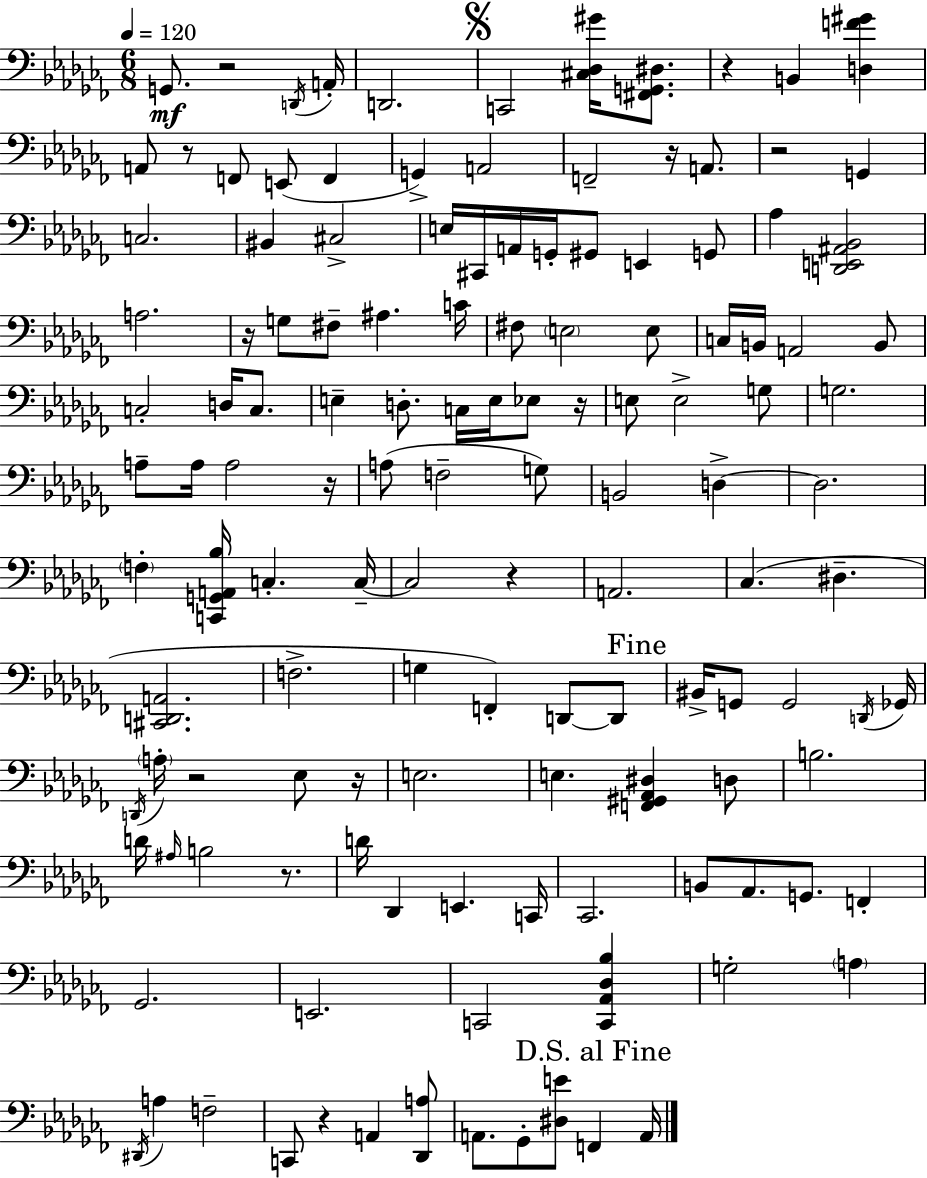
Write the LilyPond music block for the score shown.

{
  \clef bass
  \numericTimeSignature
  \time 6/8
  \key aes \minor
  \tempo 4 = 120
  g,8.\mf r2 \acciaccatura { d,16 } a,16-. | d,2. | \mark \markup { \musicglyph "scripts.segno" } c,2 <cis des gis'>16 <fis, g, dis>8. | r4 b,4 <d f' gis'>4 | \break a,8 r8 f,8 e,8( f,4 | g,4->) a,2 | f,2-- r16 a,8. | r2 g,4 | \break c2. | bis,4 cis2-> | e16 cis,16 a,16 g,16-. gis,8 e,4 g,8 | aes4 <d, e, ais, bes,>2 | \break a2. | r16 g8 fis8-- ais4. c'16 | fis8 \parenthesize e2 e8 | c16 b,16 a,2 b,8 | \break c2-. d16 c8. | e4-- d8.-. c16 e16 ees8 r16 | e8 e2-> g8 | g2. | \break a8-- a16 a2 r16 | a8( f2-- g8) | b,2 d4->~ | d2. | \break \parenthesize f4-. <c, g, a, bes>16 c4.-. c16--~ | c2 r4 | a,2. | ces4.( dis4.-- | \break <cis, d, a,>2. | f2.-> | g4 f,4-.) d,8~ d,8 | \once \override Score.RehearsalMark.break-visibility = #begin-of-line-invisible \once \override Score.RehearsalMark.self-alignment-X = #RIGHT \mark "Fine" bis,16-> g,8 g,2 \acciaccatura { d,16 } ges,16 | \break \acciaccatura { d,16 } \parenthesize a16-. r2 ees8 r16 | e2. | e4. <f, gis, aes, dis>4 d8 | b2. | \break d'16 \grace { ais16 } b2 r8. | d'16 des,4 e,4. c,16 | ces,2. | b,8 aes,8. g,8. f,4-. | \break ges,2. | e,2. | c,2 <c, aes, des bes>4 | g2-. \parenthesize a4 | \break \acciaccatura { dis,16 } a4 f2-- | c,8 r4 a,4 <des, a>8 | a,8. ges,8-. <dis e'>8 f,4 a,16 | \once \override Score.RehearsalMark.break-visibility = #begin-of-line-invisible \once \override Score.RehearsalMark.self-alignment-X = #RIGHT \mark "D.S. al Fine" \bar "|."
}